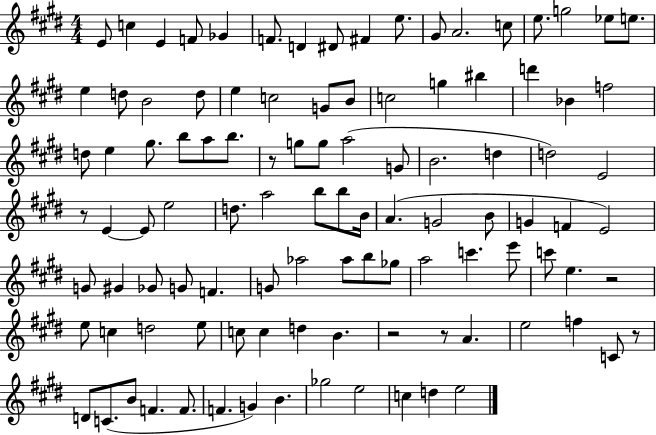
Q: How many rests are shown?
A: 6